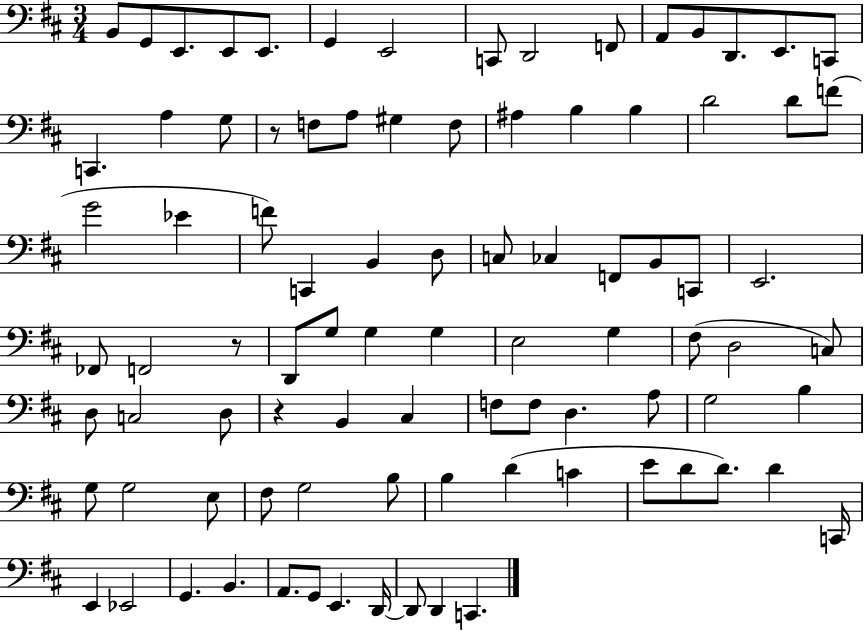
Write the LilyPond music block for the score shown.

{
  \clef bass
  \numericTimeSignature
  \time 3/4
  \key d \major
  b,8 g,8 e,8. e,8 e,8. | g,4 e,2 | c,8 d,2 f,8 | a,8 b,8 d,8. e,8. c,8 | \break c,4. a4 g8 | r8 f8 a8 gis4 f8 | ais4 b4 b4 | d'2 d'8 f'8( | \break g'2 ees'4 | f'8) c,4 b,4 d8 | c8 ces4 f,8 b,8 c,8 | e,2. | \break fes,8 f,2 r8 | d,8 g8 g4 g4 | e2 g4 | fis8( d2 c8) | \break d8 c2 d8 | r4 b,4 cis4 | f8 f8 d4. a8 | g2 b4 | \break g8 g2 e8 | fis8 g2 b8 | b4 d'4( c'4 | e'8 d'8 d'8.) d'4 c,16 | \break e,4 ees,2 | g,4. b,4. | a,8. g,8 e,4. d,16~ | d,8 d,4 c,4. | \break \bar "|."
}